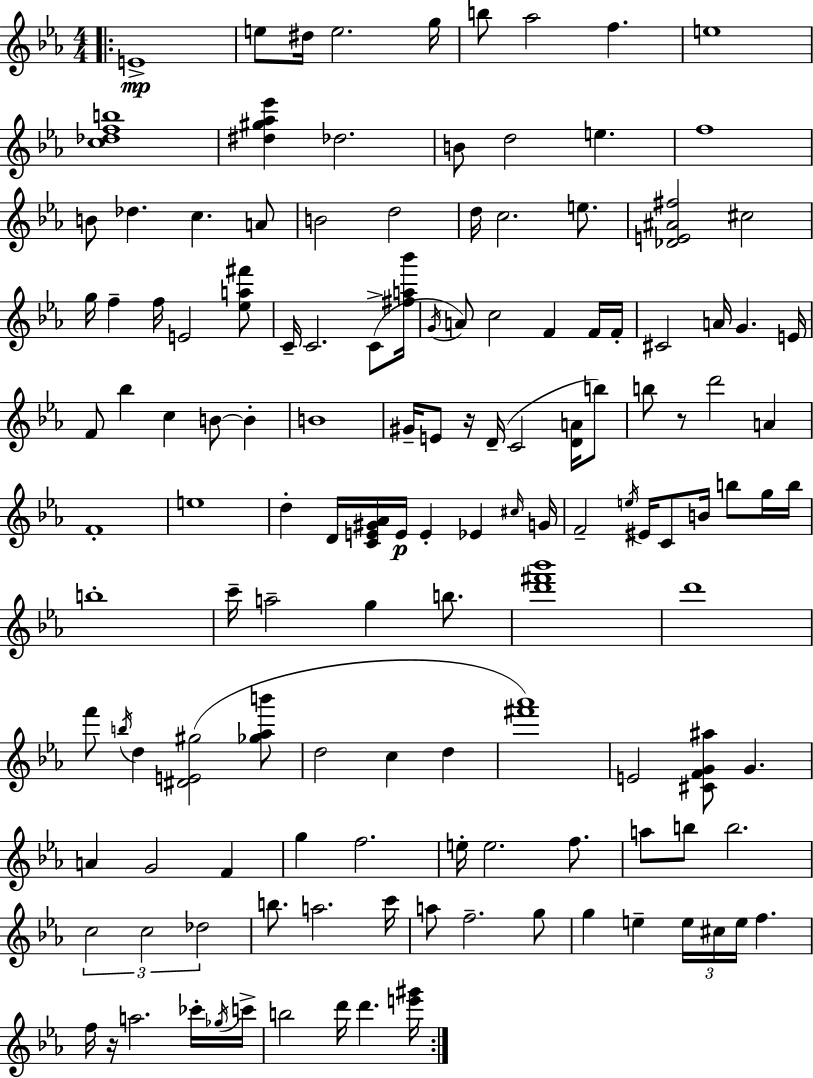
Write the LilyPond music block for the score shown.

{
  \clef treble
  \numericTimeSignature
  \time 4/4
  \key ees \major
  \repeat volta 2 { \bar ".|:" e'1->\mp | e''8 dis''16 e''2. g''16 | b''8 aes''2 f''4. | e''1 | \break <c'' des'' f'' b''>1 | <dis'' gis'' aes'' ees'''>4 des''2. | b'8 d''2 e''4. | f''1 | \break b'8 des''4. c''4. a'8 | b'2 d''2 | d''16 c''2. e''8. | <des' e' ais' fis''>2 cis''2 | \break g''16 f''4-- f''16 e'2 <ees'' a'' fis'''>8 | c'16-- c'2. c'8->( <fis'' a'' bes'''>16 | \acciaccatura { g'16 }) a'8 c''2 f'4 f'16 f'16-. | cis'2 a'16 g'4. e'16 | \break f'8 bes''4 c''4 b'8~ b'4-. | b'1 | gis'16-- e'8 r16 d'16--( c'2 <d' a'>16 b''8) | b''8 r8 d'''2 a'4 | \break f'1-. | e''1 | d''4-. d'16 <c' e' gis' aes'>16 e'16\p e'4-. ees'4 \grace { cis''16 } g'16 | f'2-- \acciaccatura { e''16 } eis'16 c'8 b'16 b''8 g''16 b''16 | \break b''1-. | c'''16-- a''2-- g''4 b''8. | <d''' fis''' bes'''>1 | d'''1 | \break f'''8 \acciaccatura { b''16 } d''4 <dis' e' gis''>2( <ges'' aes'' b'''>8 | d''2 c''4 d''4 | <fis''' aes'''>1) | e'2 <cis' f' g' ais''>8 g'4. | \break a'4 g'2 f'4 | g''4 f''2. | e''16-. e''2. f''8. | a''8 b''8 b''2. | \break \tuplet 3/2 { c''2 c''2 des''2 } | b''8. a''2. c'''16 | a''8 f''2.-- g''8 | g''4 e''4-- \tuplet 3/2 { e''16 cis''16 e''16 } f''4. | \break f''16 r16 a''2. ces'''16-. \acciaccatura { ges''16 } c'''16-> | b''2 d'''16 d'''4. <e''' gis'''>16 | }
}